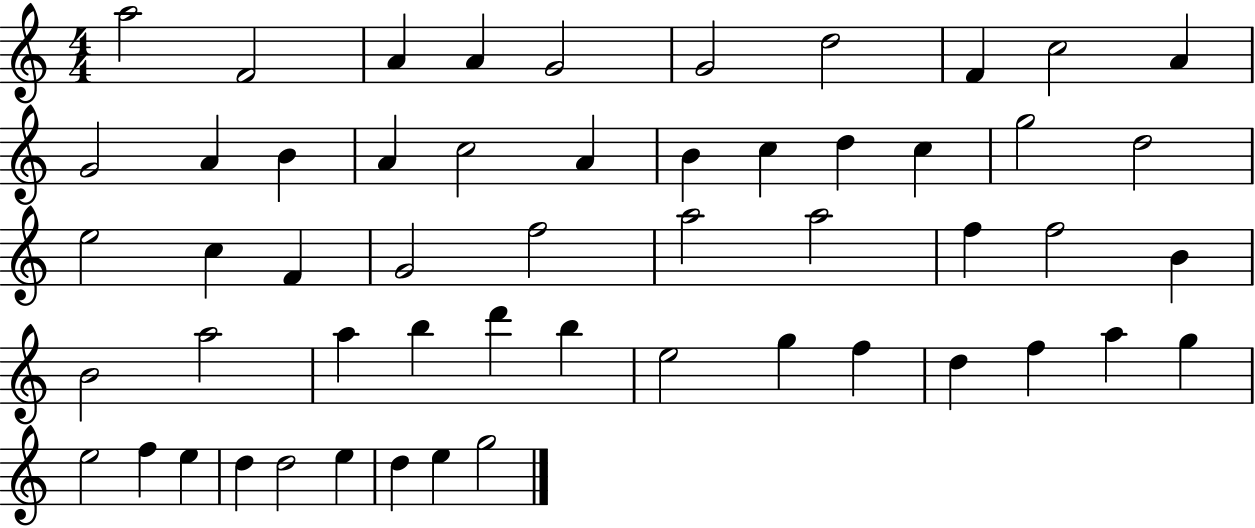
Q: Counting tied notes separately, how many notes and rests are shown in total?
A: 54